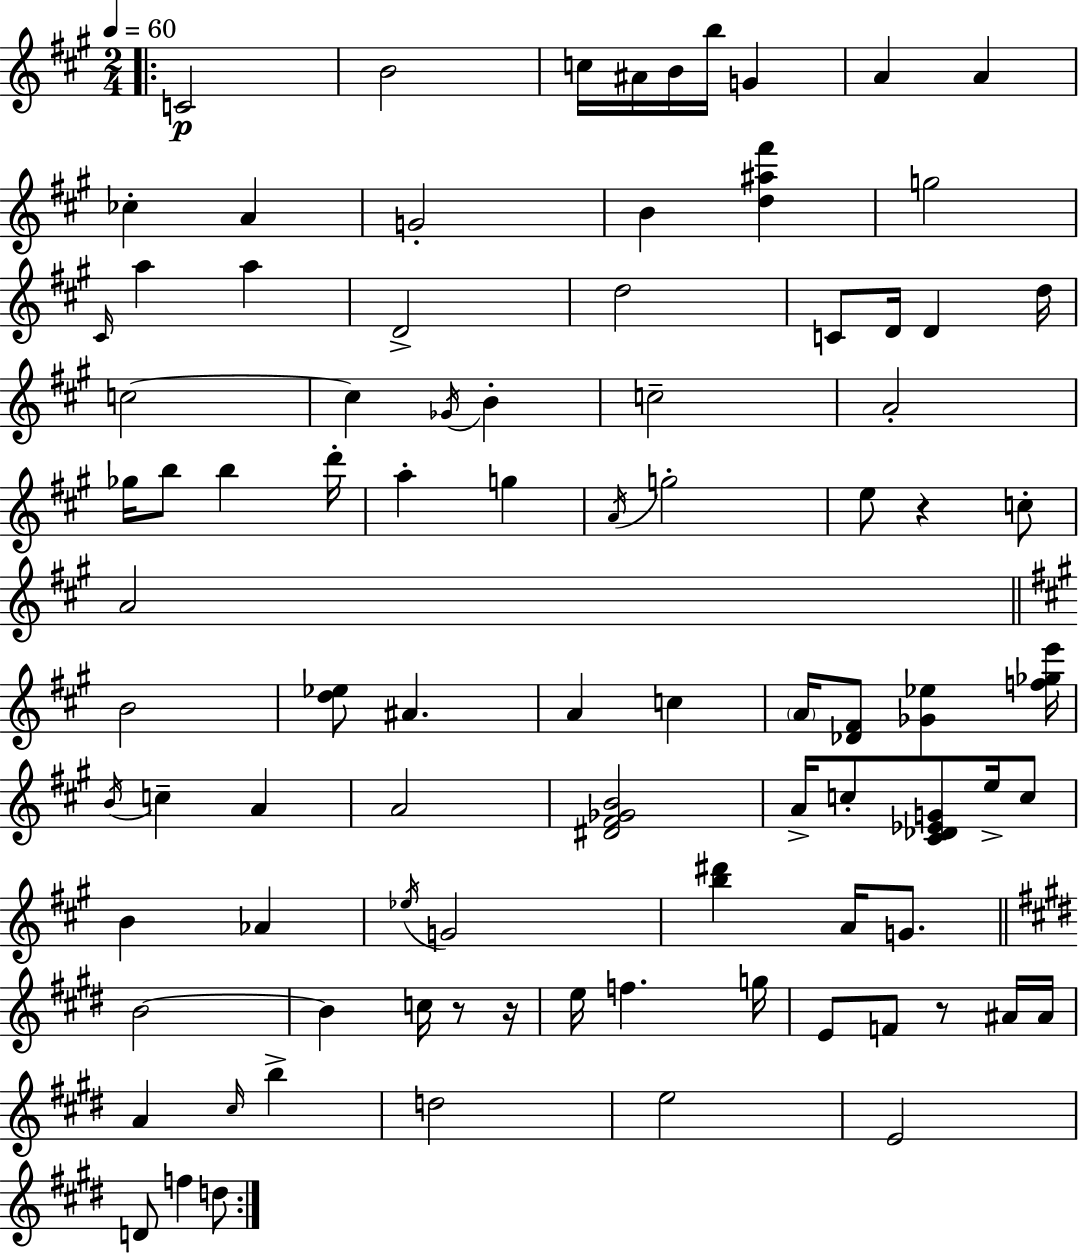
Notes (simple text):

C4/h B4/h C5/s A#4/s B4/s B5/s G4/q A4/q A4/q Cb5/q A4/q G4/h B4/q [D5,A#5,F#6]/q G5/h {C#4/s} A5/q A5/q D4/h D5/h C4/e D4/s D4/q D5/s C5/h C5/q {Gb4/s} B4/q C5/h A4/h Gb5/s B5/e B5/q D6/s A5/q G5/q {A4/s} G5/h E5/e R/q C5/e A4/h B4/h [D5,Eb5]/e A#4/q. A4/q C5/q A4/s [Db4,F#4]/e [Gb4,Eb5]/q [F5,Gb5,E6]/s {B4/s} C5/q A4/q A4/h [D#4,F#4,Gb4,B4]/h A4/s C5/e [C#4,Db4,Eb4,G4]/e E5/s C5/e B4/q Ab4/q {Eb5/s} G4/h [B5,D#6]/q A4/s G4/e. B4/h B4/q C5/s R/e R/s E5/s F5/q. G5/s E4/e F4/e R/e A#4/s A#4/s A4/q {C#5/s} B5/q D5/h E5/h E4/h D4/e F5/q D5/e